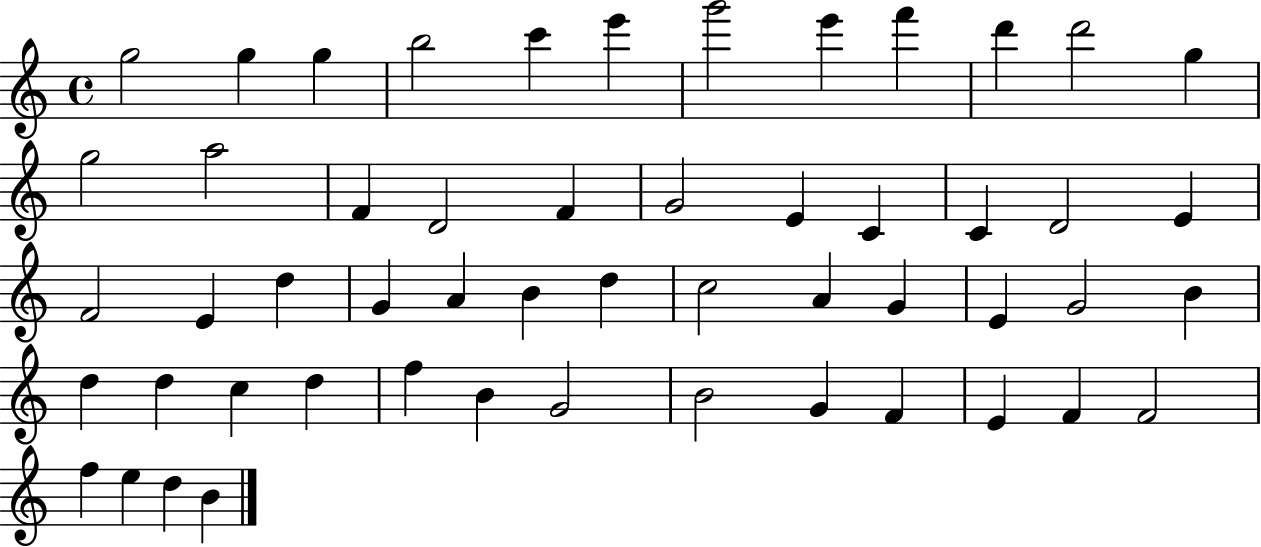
G5/h G5/q G5/q B5/h C6/q E6/q G6/h E6/q F6/q D6/q D6/h G5/q G5/h A5/h F4/q D4/h F4/q G4/h E4/q C4/q C4/q D4/h E4/q F4/h E4/q D5/q G4/q A4/q B4/q D5/q C5/h A4/q G4/q E4/q G4/h B4/q D5/q D5/q C5/q D5/q F5/q B4/q G4/h B4/h G4/q F4/q E4/q F4/q F4/h F5/q E5/q D5/q B4/q